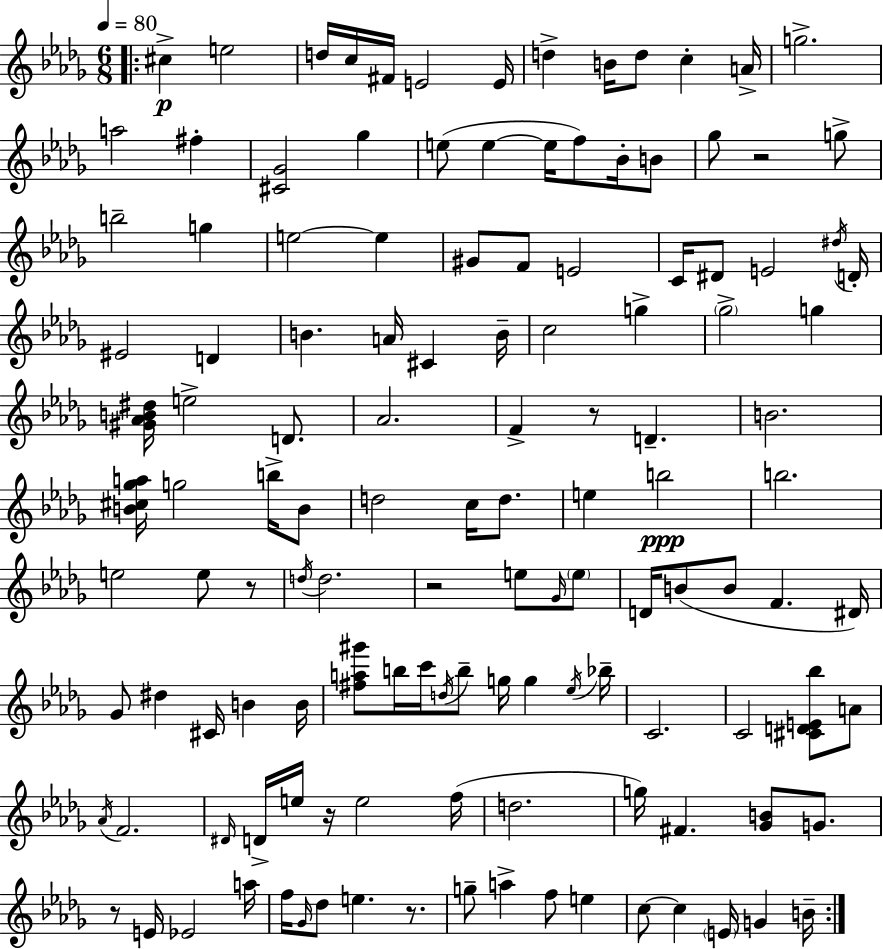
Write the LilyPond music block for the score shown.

{
  \clef treble
  \numericTimeSignature
  \time 6/8
  \key bes \minor
  \tempo 4 = 80
  \repeat volta 2 { \bar ".|:" cis''4->\p e''2 | d''16 c''16 fis'16 e'2 e'16 | d''4-> b'16 d''8 c''4-. a'16-> | g''2.-> | \break a''2 fis''4-. | <cis' ges'>2 ges''4 | e''8( e''4~ e''16 f''8) bes'16-. b'8 | ges''8 r2 g''8-> | \break b''2-- g''4 | e''2~ e''4 | gis'8 f'8 e'2 | c'16 dis'8 e'2 \acciaccatura { dis''16 } d'16-. | \break eis'2 d'4 | b'4. a'16 cis'4 b'16-- | c''2 g''4-> | \parenthesize ges''2-> g''4 | \break <gis' aes' b' dis''>16 e''2-> d'8. | aes'2. | f'4-> r8 d'4.-- | b'2. | \break <b' cis'' ges'' a''>16 g''2 b''16-> b'8 | d''2 c''16 d''8. | e''4 b''2\ppp | b''2. | \break e''2 e''8 r8 | \acciaccatura { d''16 } d''2. | r2 e''8 \grace { ges'16 } \parenthesize e''8 | d'16 b'8( b'8 f'4. dis'16) | \break ges'8 dis''4 cis'16 b'4 b'16 | <fis'' a'' gis'''>8 b''16 c'''16 \acciaccatura { d''16 } b''8-- g''16 g''4 \acciaccatura { ees''16 } bes''16-- | c'2. | c'2 <cis' d' e' bes''>8 a'8 | \break \acciaccatura { aes'16 } f'2. | \grace { dis'16 } d'16-> e''16 r16 e''2 f''16( | d''2. | g''16) fis'4. <ges' b'>8 g'8. | \break r8 e'16 ees'2 a''16 | f''16 \grace { ges'16 } des''8 e''4. r8. | g''8-- a''4-> f''8 e''4 | c''8~ c''4 \parenthesize e'16 g'4 b'16-- | \break }
}